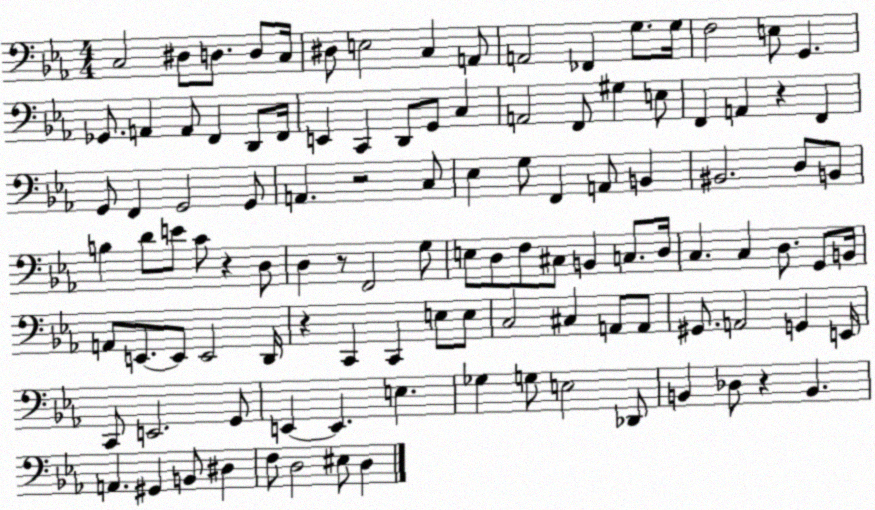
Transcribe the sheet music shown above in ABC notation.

X:1
T:
M:4/4
L:1/8
K:Eb clef=bass
C,4 ^D, =D,3/2 =D, C,/2 | ^D, =E,4 C,2 =A,, | =A,,4 _F,,2 G,3/2 G,/2 | F,4 =E, G,,3 |
_G,,3/2 =A,,2 =A,, F,,2 D,, F,,/2 | =E,,2 C,,2 D,, G,, C,2 | =A,,4 F,, ^G,2 =E, | F,,2 =A,,2 z2 F,,2 |
G,, F,,2 G,,4 G,, | =A,,3 z4 C, | E,2 G, F,,2 =A,, =B,,2 | ^B,,6 D, =B,, |
=B,2 D =E C z2 D, | D,2 z F,,4 G, | =E, D, F, ^C, =B,,2 =C,3/2 D,/2 | C,3 C,2 D,3/2 G,, =B,,/2 |
=A,, =E,,3/2- =E,, =E,,4 D,,/2 | z2 C,,2 C,,2 =E, =E, | C,4 ^C,2 =A,, =A,, | ^G,,3/2 =A,,4 =G,,2 =E,,/2 |
C,, =E,,6 G,, | =E,,2- =E,,3 =E,3 | _G,2 =G, =E,4 _D,, | =B,,2 _D, z2 =B,,3 |
=A,,3 ^G,,2 =B,, ^D,2 | F, D,4 ^E, D,2 |]